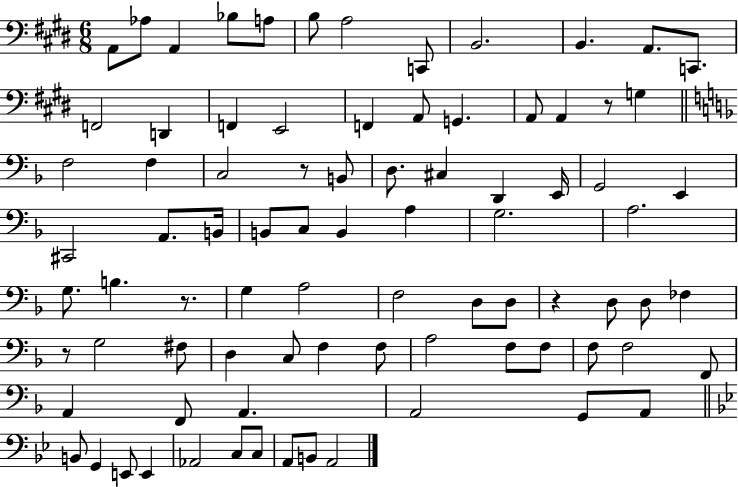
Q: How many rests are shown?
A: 5